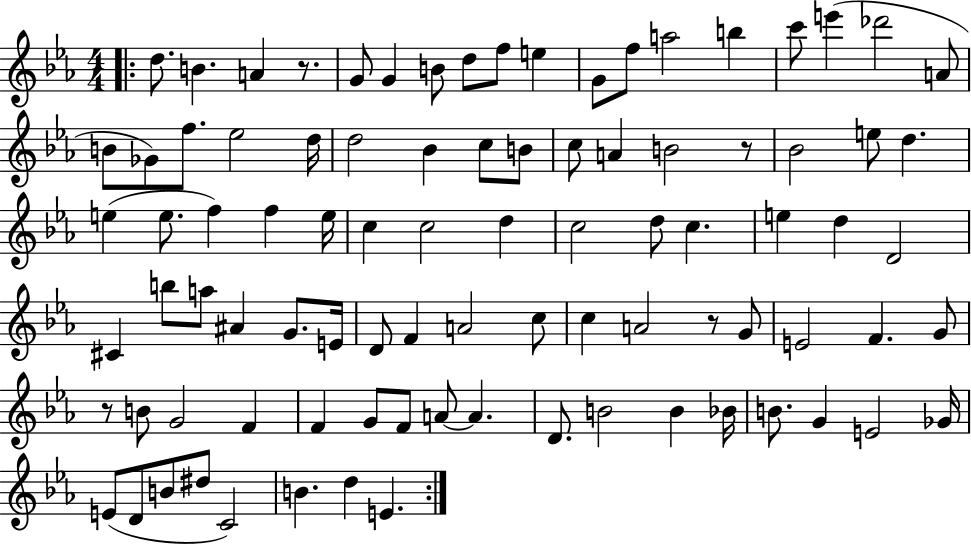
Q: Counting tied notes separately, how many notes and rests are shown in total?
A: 90